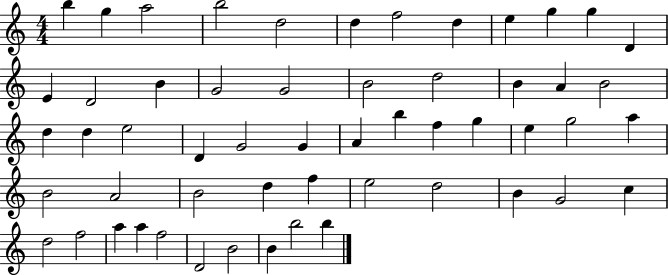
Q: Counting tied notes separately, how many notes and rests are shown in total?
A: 55